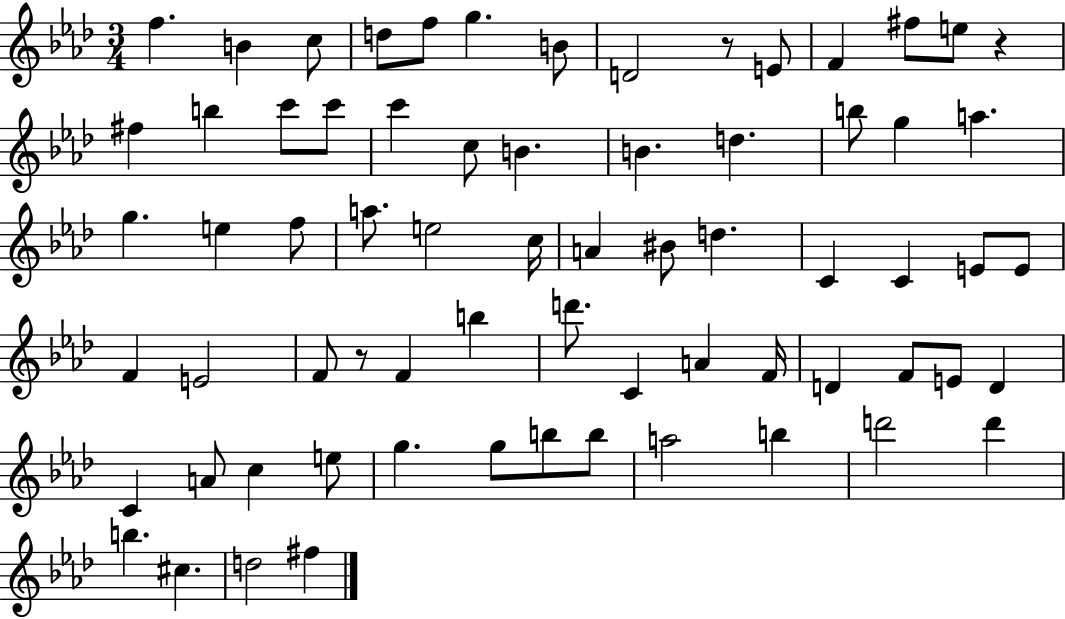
F5/q. B4/q C5/e D5/e F5/e G5/q. B4/e D4/h R/e E4/e F4/q F#5/e E5/e R/q F#5/q B5/q C6/e C6/e C6/q C5/e B4/q. B4/q. D5/q. B5/e G5/q A5/q. G5/q. E5/q F5/e A5/e. E5/h C5/s A4/q B#4/e D5/q. C4/q C4/q E4/e E4/e F4/q E4/h F4/e R/e F4/q B5/q D6/e. C4/q A4/q F4/s D4/q F4/e E4/e D4/q C4/q A4/e C5/q E5/e G5/q. G5/e B5/e B5/e A5/h B5/q D6/h D6/q B5/q. C#5/q. D5/h F#5/q